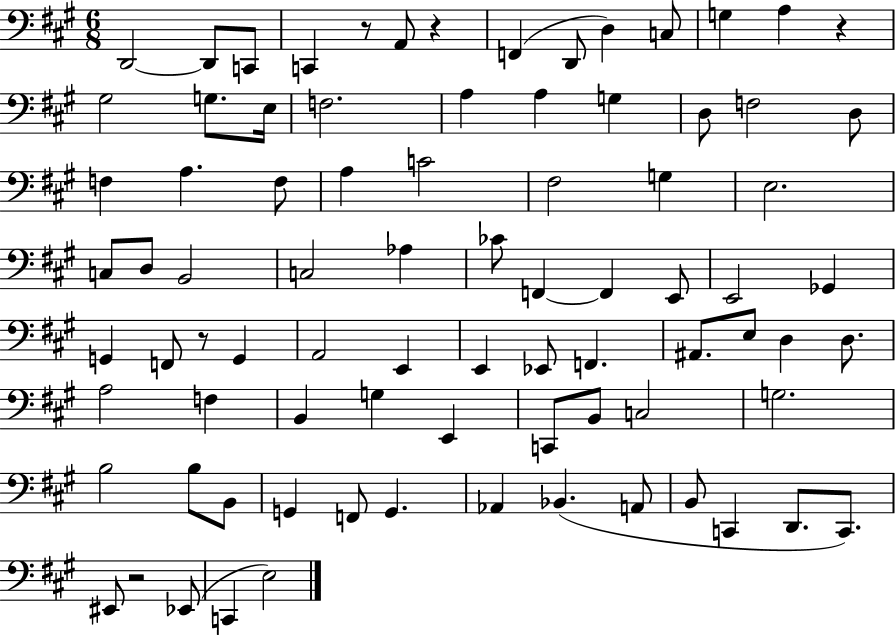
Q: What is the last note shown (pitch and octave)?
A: E3